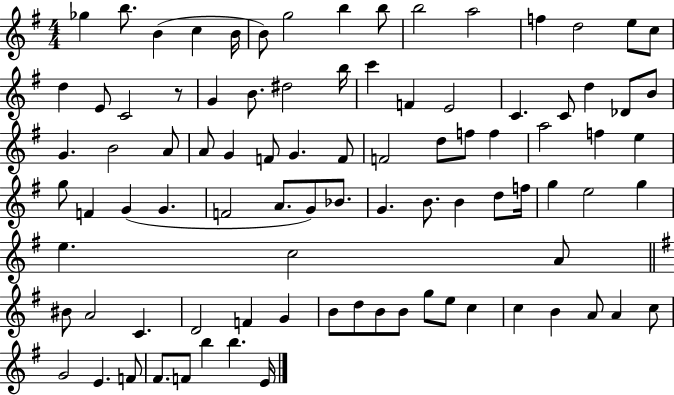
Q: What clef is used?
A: treble